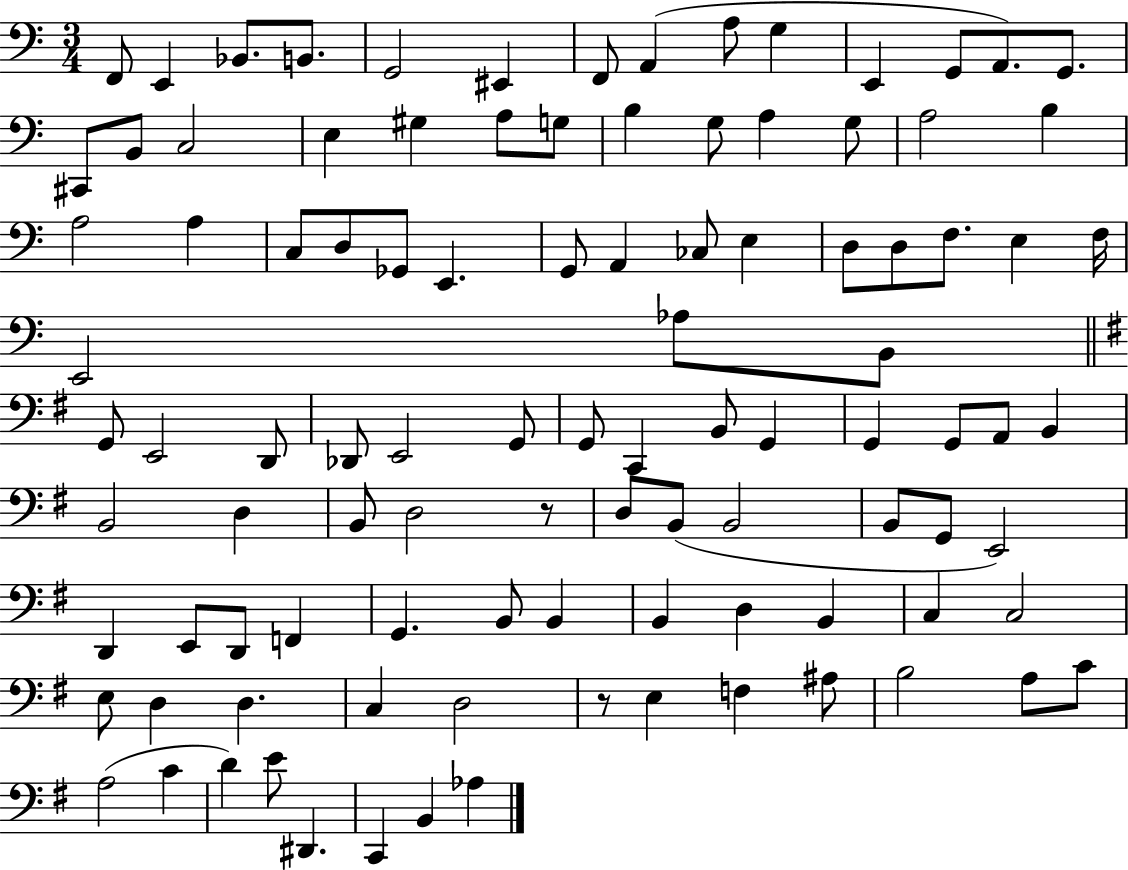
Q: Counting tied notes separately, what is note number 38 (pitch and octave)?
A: D3